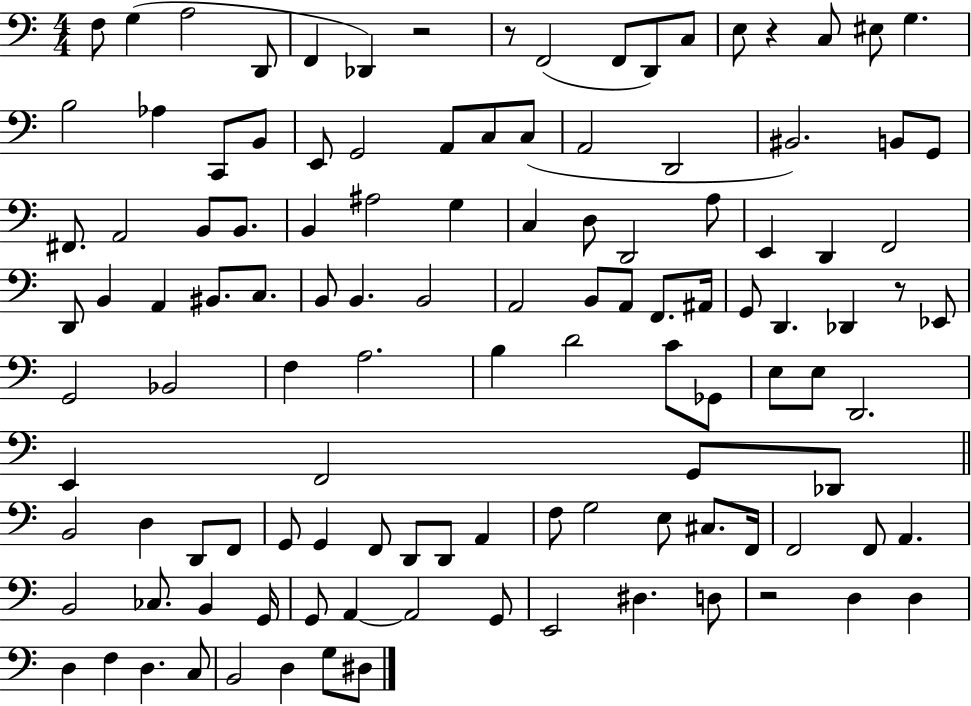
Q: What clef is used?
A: bass